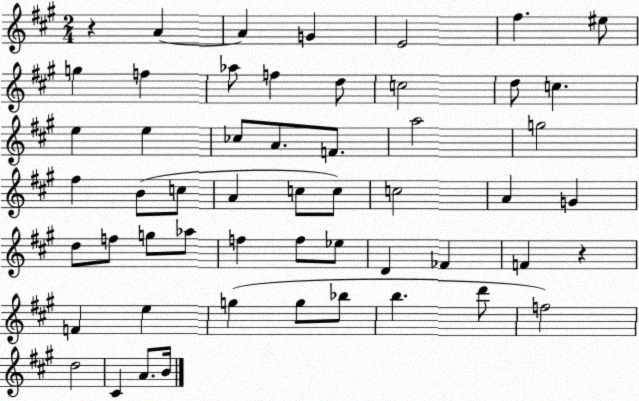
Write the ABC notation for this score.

X:1
T:
M:2/4
L:1/8
K:A
z2 A2- | A2 =G2 | E4 | f3 ^e |
=g2 =f2 | _a =f2 d | =c4 | d =c3 |
e2 e2 | _c A3/2 =F3/2 | a4 | =g4 |
f2 (B =c | A2 =c =c) | =c4 | A2 =G2 |
d =f =g _a | =f2 =f _e | D2 _F2 | =F2 z2 |
=F2 e2 | (=g2 =g _b | b3 d' | =f4) |
d4 | C2 A3/2 B/2 |]